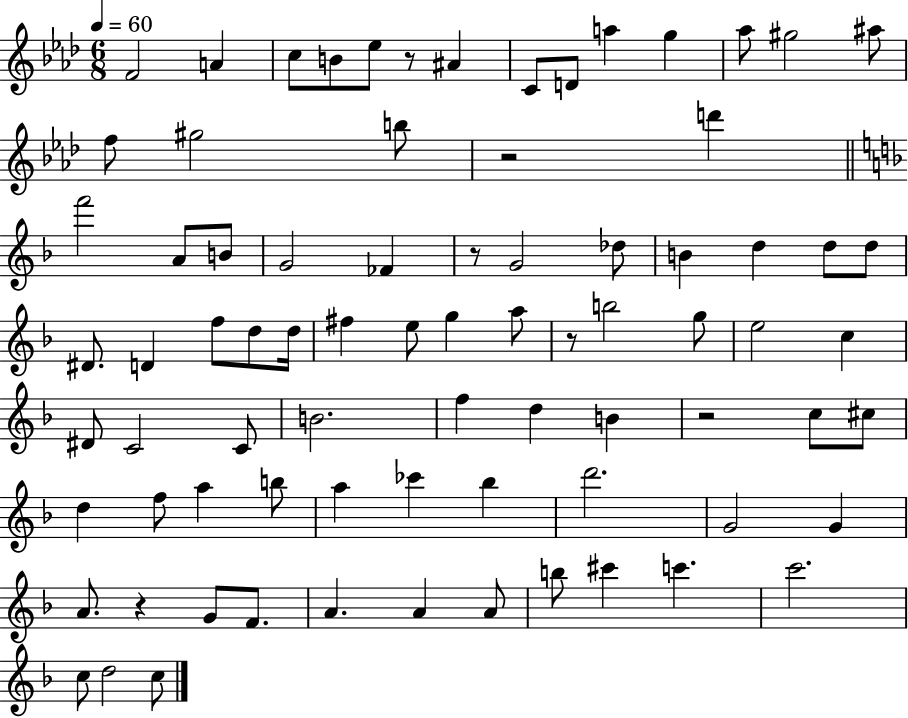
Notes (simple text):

F4/h A4/q C5/e B4/e Eb5/e R/e A#4/q C4/e D4/e A5/q G5/q Ab5/e G#5/h A#5/e F5/e G#5/h B5/e R/h D6/q F6/h A4/e B4/e G4/h Fb4/q R/e G4/h Db5/e B4/q D5/q D5/e D5/e D#4/e. D4/q F5/e D5/e D5/s F#5/q E5/e G5/q A5/e R/e B5/h G5/e E5/h C5/q D#4/e C4/h C4/e B4/h. F5/q D5/q B4/q R/h C5/e C#5/e D5/q F5/e A5/q B5/e A5/q Cb6/q Bb5/q D6/h. G4/h G4/q A4/e. R/q G4/e F4/e. A4/q. A4/q A4/e B5/e C#6/q C6/q. C6/h. C5/e D5/h C5/e